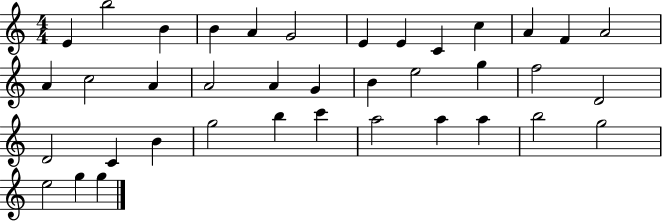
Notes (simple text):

E4/q B5/h B4/q B4/q A4/q G4/h E4/q E4/q C4/q C5/q A4/q F4/q A4/h A4/q C5/h A4/q A4/h A4/q G4/q B4/q E5/h G5/q F5/h D4/h D4/h C4/q B4/q G5/h B5/q C6/q A5/h A5/q A5/q B5/h G5/h E5/h G5/q G5/q